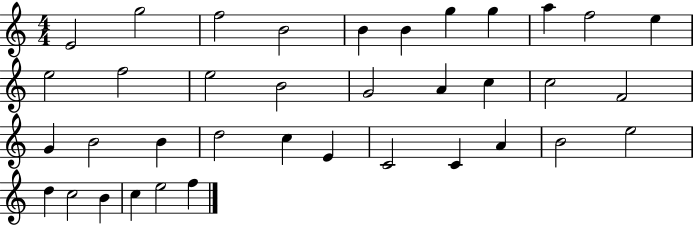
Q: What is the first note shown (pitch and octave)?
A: E4